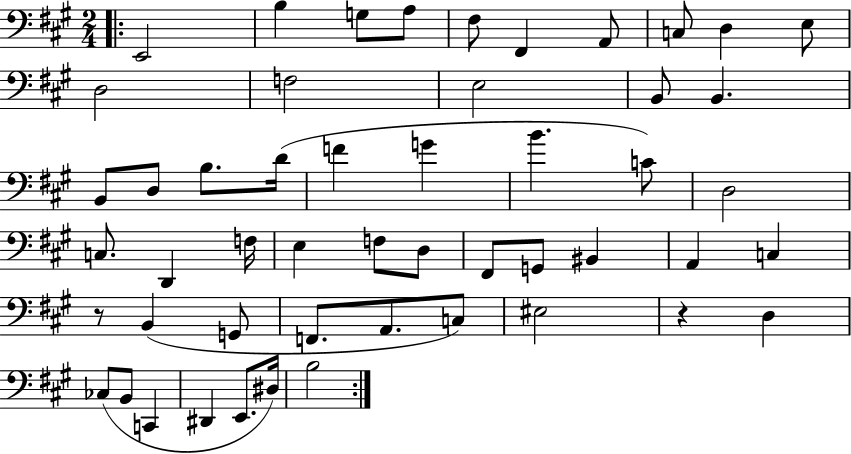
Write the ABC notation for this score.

X:1
T:
M:2/4
L:1/8
K:A clef=bass
|: E,,4 | B,2 =G, A, | F, F,,2 A,, | =C, D,2 E, |
D,4 | =F,4 | E,4 | B,, B,,3 |
B,, D, B,3/2 (D/2 | =F2 =G2 | B3 =C) | D,4 |
=C,3/2 D,,2 =F,/2 | E,2 =F, D, | F,, =G,, ^B,,2 | A,,2 =C,2 |
z (B,,2 =G,, | =F,,3/2 A,,3/2 =C,) | ^E,4 | z2 D,2 |
(_C, B,, =C,,2 | ^D,,2 E,,3/2 ^D,/2) | B,4 :|